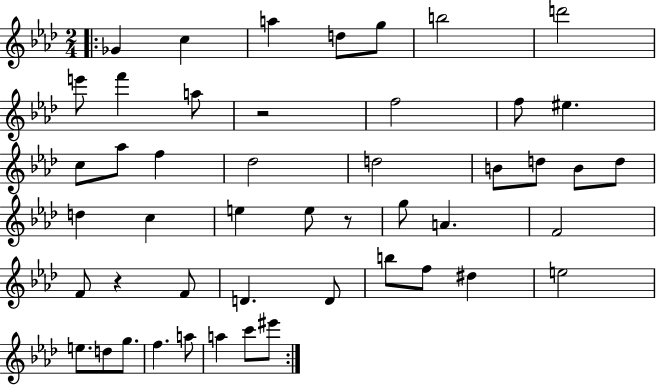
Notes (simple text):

Gb4/q C5/q A5/q D5/e G5/e B5/h D6/h E6/e F6/q A5/e R/h F5/h F5/e E#5/q. C5/e Ab5/e F5/q Db5/h D5/h B4/e D5/e B4/e D5/e D5/q C5/q E5/q E5/e R/e G5/e A4/q. F4/h F4/e R/q F4/e D4/q. D4/e B5/e F5/e D#5/q E5/h E5/e. D5/e G5/e. F5/q. A5/e A5/q C6/e E#6/e